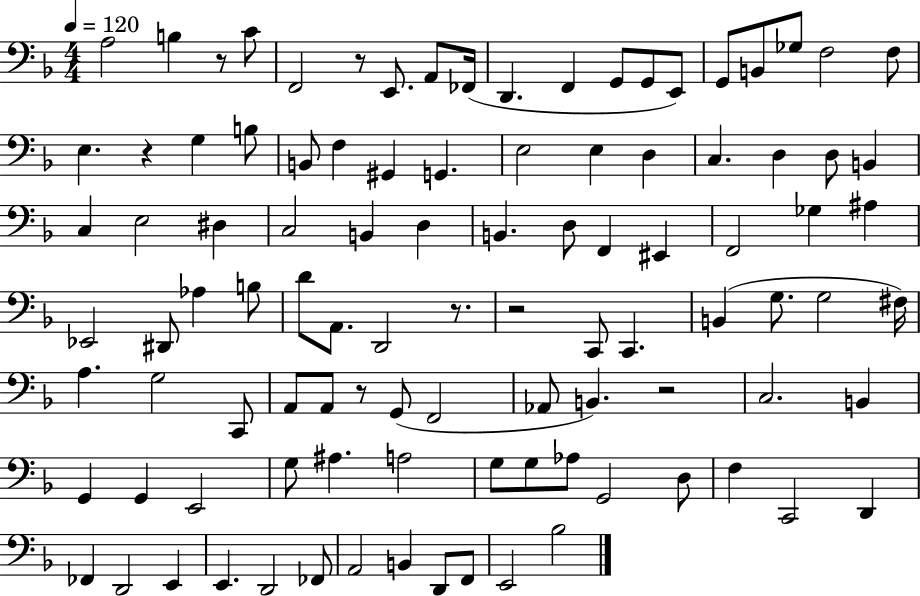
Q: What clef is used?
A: bass